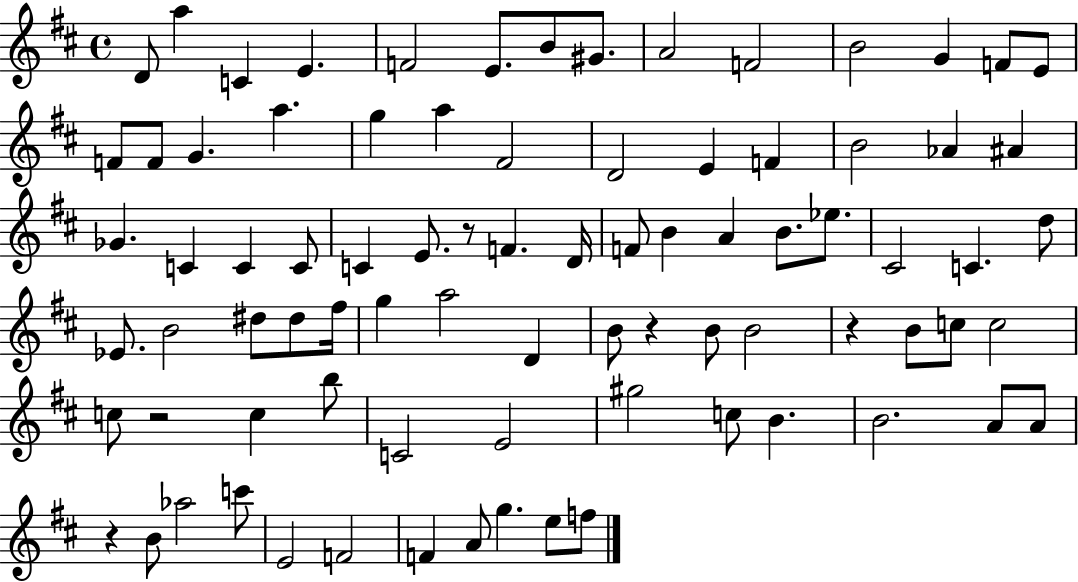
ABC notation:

X:1
T:
M:C
L:1/8
K:D
D a2 =C2 E3 | =F4 E3/2 B ^G3/2 | A4 =F4 | B4 G2 =F E |
=F =F G3 a3 | g2 a2 F4 | D4 E2 =F2 | B4 _A2 ^A2 |
_G3 =C2 =C2 =C | =C2 E3/2 z =F3 D/2 | =F B2 A2 B3/2 _e3/2 | C4 =C3 d |
_E3/2 B4 ^d ^d f/2 | g2 a4 D2 | B z2 B B4 | z2 B =c =c4 |
=c z4 =c2 b | =C4 E4 | ^g4 =c B3 | B6 A A |
z2 B _a4 =c' | E4 =F4 | =F2 A g3 e =f |]